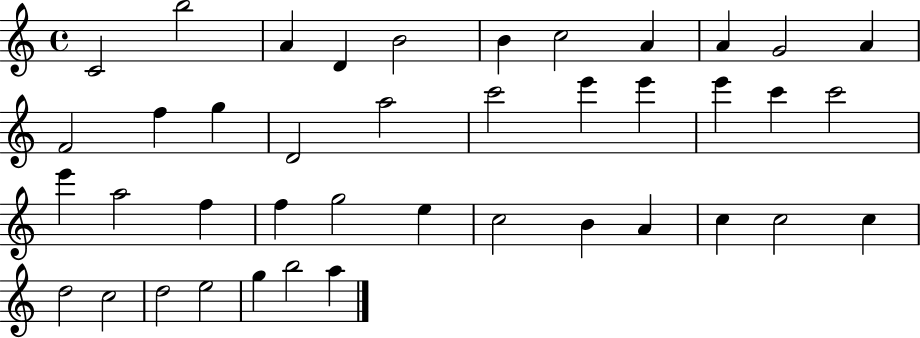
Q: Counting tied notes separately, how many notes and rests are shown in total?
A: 41